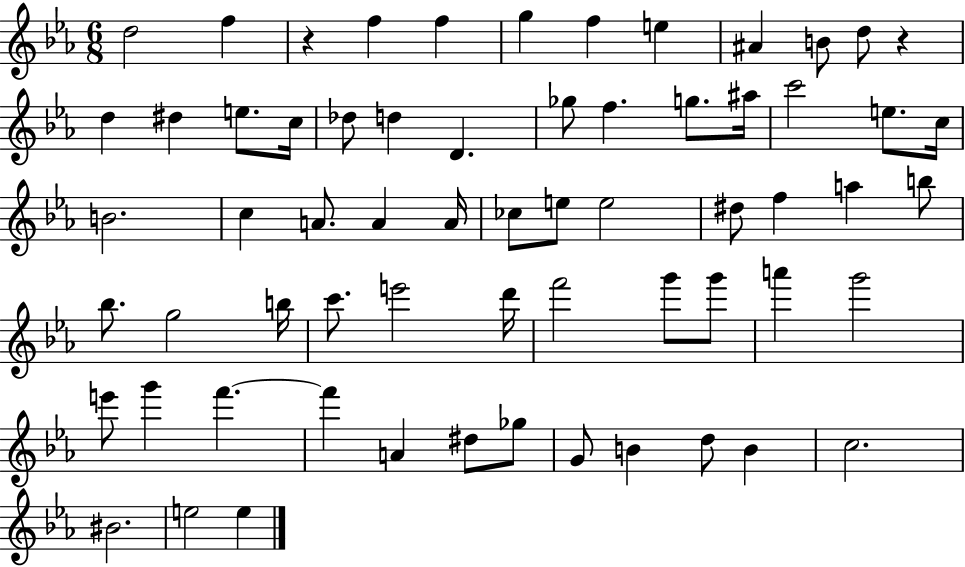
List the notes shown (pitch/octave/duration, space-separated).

D5/h F5/q R/q F5/q F5/q G5/q F5/q E5/q A#4/q B4/e D5/e R/q D5/q D#5/q E5/e. C5/s Db5/e D5/q D4/q. Gb5/e F5/q. G5/e. A#5/s C6/h E5/e. C5/s B4/h. C5/q A4/e. A4/q A4/s Cb5/e E5/e E5/h D#5/e F5/q A5/q B5/e Bb5/e. G5/h B5/s C6/e. E6/h D6/s F6/h G6/e G6/e A6/q G6/h E6/e G6/q F6/q. F6/q A4/q D#5/e Gb5/e G4/e B4/q D5/e B4/q C5/h. B#4/h. E5/h E5/q